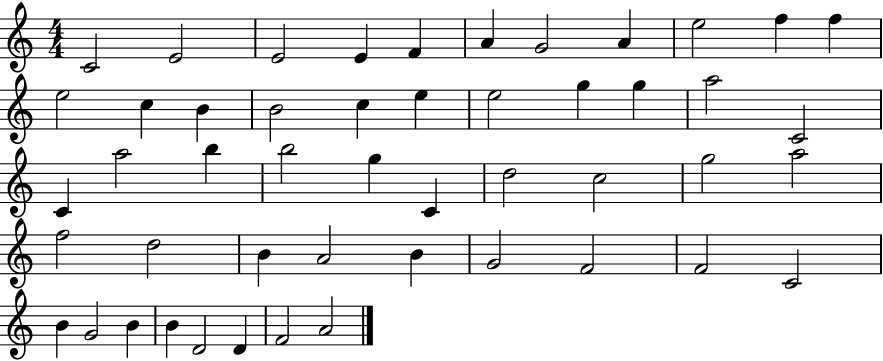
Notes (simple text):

C4/h E4/h E4/h E4/q F4/q A4/q G4/h A4/q E5/h F5/q F5/q E5/h C5/q B4/q B4/h C5/q E5/q E5/h G5/q G5/q A5/h C4/h C4/q A5/h B5/q B5/h G5/q C4/q D5/h C5/h G5/h A5/h F5/h D5/h B4/q A4/h B4/q G4/h F4/h F4/h C4/h B4/q G4/h B4/q B4/q D4/h D4/q F4/h A4/h